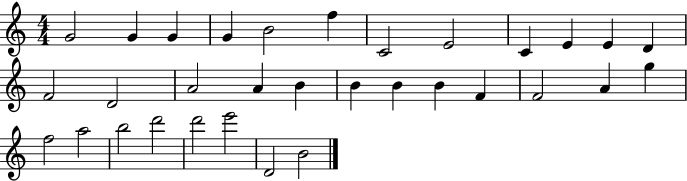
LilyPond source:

{
  \clef treble
  \numericTimeSignature
  \time 4/4
  \key c \major
  g'2 g'4 g'4 | g'4 b'2 f''4 | c'2 e'2 | c'4 e'4 e'4 d'4 | \break f'2 d'2 | a'2 a'4 b'4 | b'4 b'4 b'4 f'4 | f'2 a'4 g''4 | \break f''2 a''2 | b''2 d'''2 | d'''2 e'''2 | d'2 b'2 | \break \bar "|."
}